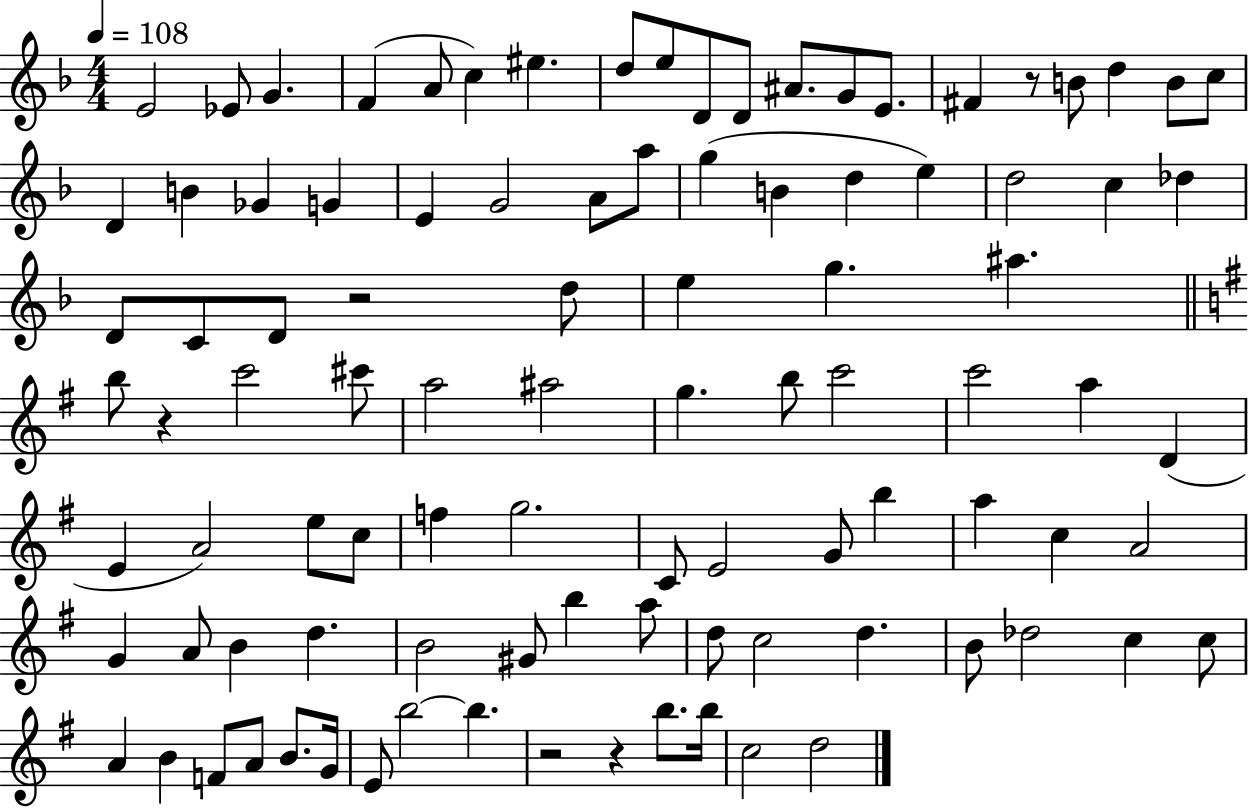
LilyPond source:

{
  \clef treble
  \numericTimeSignature
  \time 4/4
  \key f \major
  \tempo 4 = 108
  e'2 ees'8 g'4. | f'4( a'8 c''4) eis''4. | d''8 e''8 d'8 d'8 ais'8. g'8 e'8. | fis'4 r8 b'8 d''4 b'8 c''8 | \break d'4 b'4 ges'4 g'4 | e'4 g'2 a'8 a''8 | g''4( b'4 d''4 e''4) | d''2 c''4 des''4 | \break d'8 c'8 d'8 r2 d''8 | e''4 g''4. ais''4. | \bar "||" \break \key g \major b''8 r4 c'''2 cis'''8 | a''2 ais''2 | g''4. b''8 c'''2 | c'''2 a''4 d'4( | \break e'4 a'2) e''8 c''8 | f''4 g''2. | c'8 e'2 g'8 b''4 | a''4 c''4 a'2 | \break g'4 a'8 b'4 d''4. | b'2 gis'8 b''4 a''8 | d''8 c''2 d''4. | b'8 des''2 c''4 c''8 | \break a'4 b'4 f'8 a'8 b'8. g'16 | e'8 b''2~ b''4. | r2 r4 b''8. b''16 | c''2 d''2 | \break \bar "|."
}